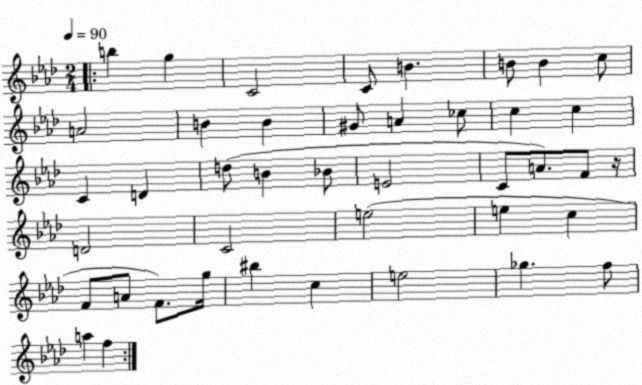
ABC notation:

X:1
T:
M:2/4
L:1/8
Q:1/4=90
K:Ab
|: =b2 g2 | C4 | C =B3 | =B =B2 c |
=A4 | =B2 =B2 | ^G =A2 _c | c2 c2 |
C2 =D2 | (=d =B2 _B | =E4 | C =A3/2) F z/2 |
=D4 | C4 | (=e4 | =e2 c2 |
F =A F3/2) g/2 | ^b2 c2 | =e4 | _g3 f |
=a2 f2 :|